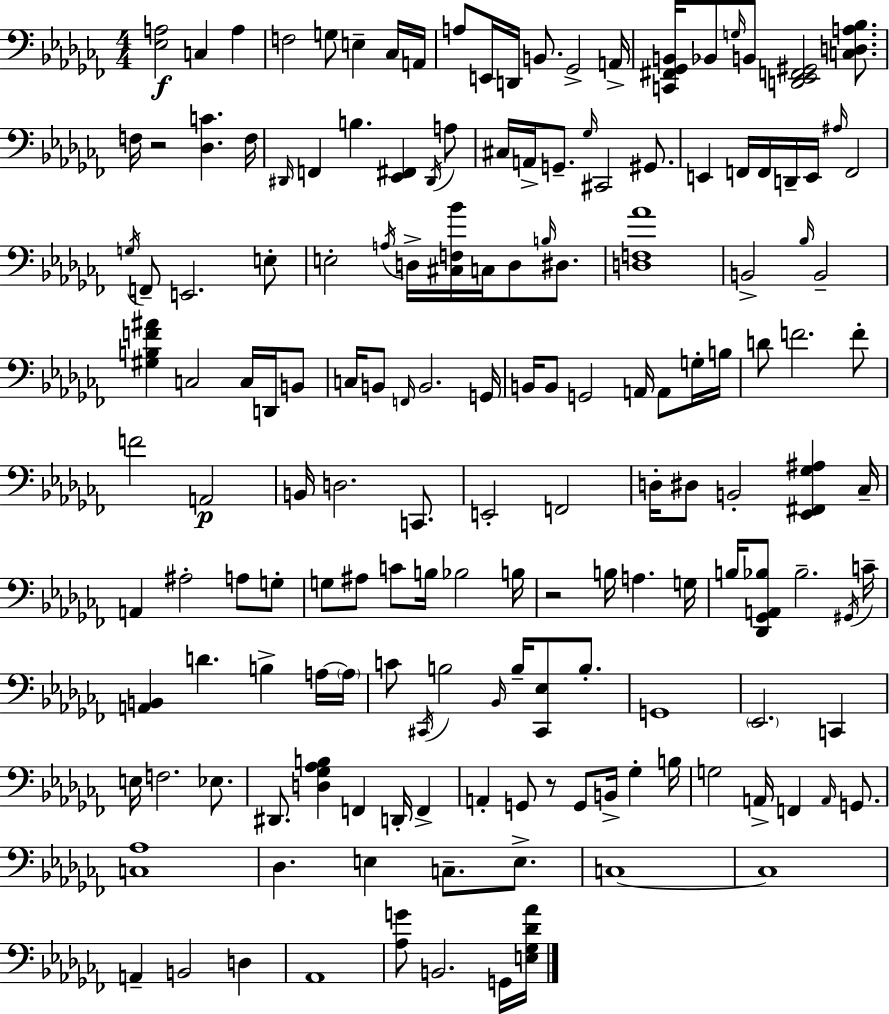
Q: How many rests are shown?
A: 3